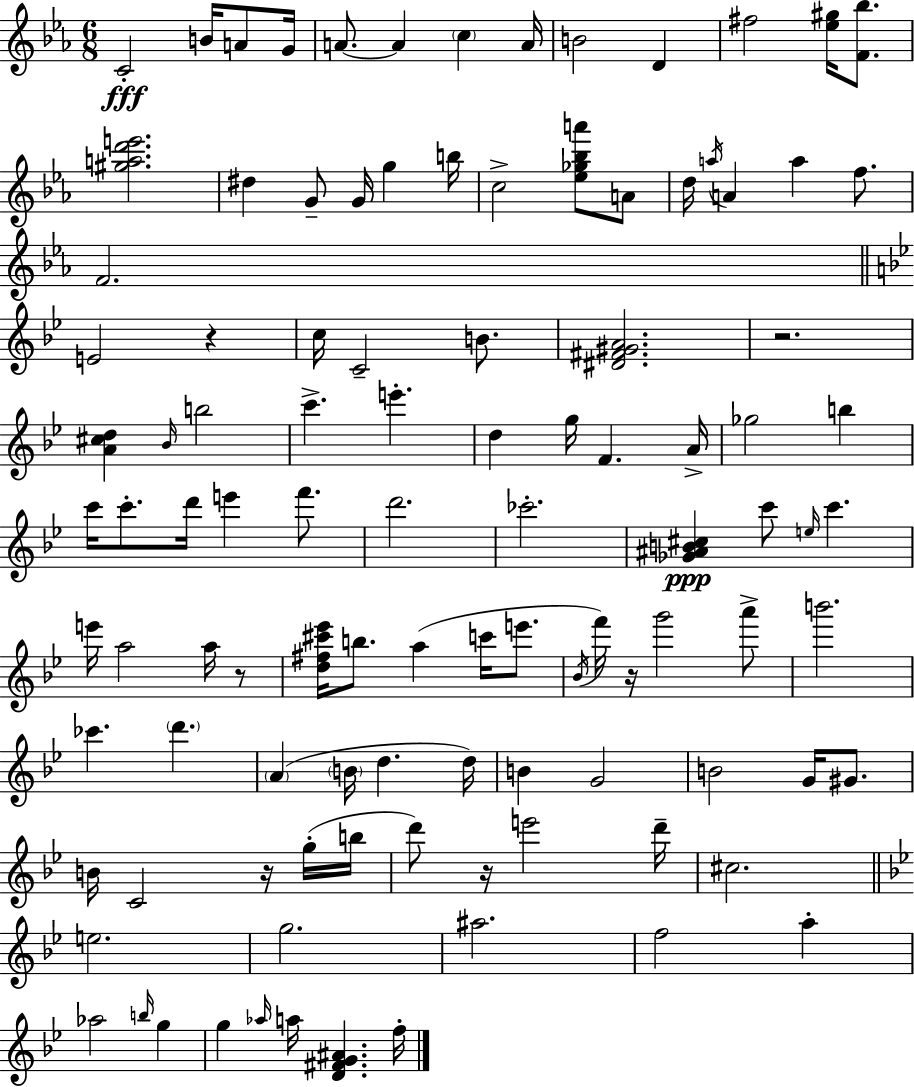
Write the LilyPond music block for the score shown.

{
  \clef treble
  \numericTimeSignature
  \time 6/8
  \key ees \major
  c'2-.\fff b'16 a'8 g'16 | a'8.~ a'4 \parenthesize c''4 a'16 | b'2 d'4 | fis''2 <ees'' gis''>16 <f' bes''>8. | \break <gis'' a'' d''' e'''>2. | dis''4 g'8-- g'16 g''4 b''16 | c''2-> <ees'' ges'' bes'' a'''>8 a'8 | d''16 \acciaccatura { a''16 } a'4 a''4 f''8. | \break f'2. | \bar "||" \break \key bes \major e'2 r4 | c''16 c'2-- b'8. | <dis' fis' gis' a'>2. | r2. | \break <a' cis'' d''>4 \grace { bes'16 } b''2 | c'''4.-> e'''4.-. | d''4 g''16 f'4. a'16-> | ges''2 b''4 | \break c'''16 c'''8.-. d'''16 e'''4 f'''8. | d'''2. | ces'''2.-. | <ges' ais' b' cis''>4\ppp c'''8 \grace { e''16 } c'''4. | \break e'''16 a''2 a''16 r8 | <d'' fis'' cis''' ees'''>16 b''8. a''4( c'''16 e'''8. | \acciaccatura { bes'16 } f'''16) r16 g'''2 a'''8-> | b'''2. | \break ces'''4. \parenthesize d'''4. | \parenthesize a'4( \parenthesize b'16 d''4. d''16) | b'4 g'2 | b'2 g'16 gis'8. | \break b'16 c'2 r16 g''16-.( b''16 | d'''8) r16 e'''2 d'''16-- | cis''2. | \bar "||" \break \key bes \major e''2. | g''2. | ais''2. | f''2 a''4-. | \break aes''2 \grace { b''16 } g''4 | g''4 \grace { aes''16 } a''16 <d' fis' g' ais'>4. f''16-. | \bar "|."
}